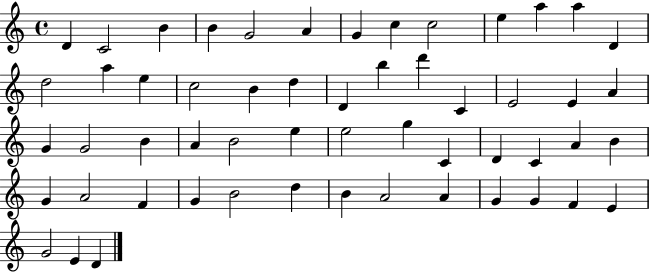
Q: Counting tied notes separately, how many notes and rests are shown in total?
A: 55